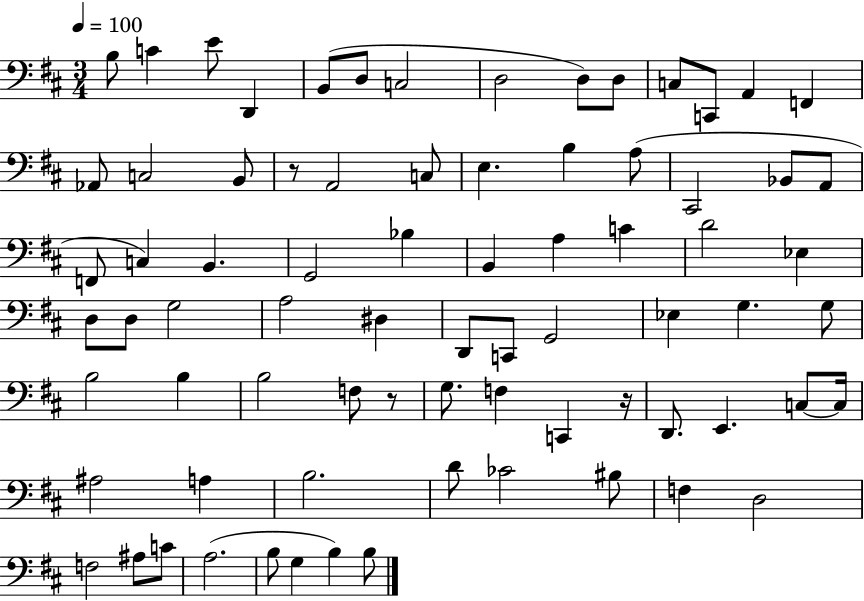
{
  \clef bass
  \numericTimeSignature
  \time 3/4
  \key d \major
  \tempo 4 = 100
  b8 c'4 e'8 d,4 | b,8( d8 c2 | d2 d8) d8 | c8 c,8 a,4 f,4 | \break aes,8 c2 b,8 | r8 a,2 c8 | e4. b4 a8( | cis,2 bes,8 a,8 | \break f,8 c4) b,4. | g,2 bes4 | b,4 a4 c'4 | d'2 ees4 | \break d8 d8 g2 | a2 dis4 | d,8 c,8 g,2 | ees4 g4. g8 | \break b2 b4 | b2 f8 r8 | g8. f4 c,4 r16 | d,8. e,4. c8~ c16 | \break ais2 a4 | b2. | d'8 ces'2 bis8 | f4 d2 | \break f2 ais8 c'8 | a2.( | b8 g4 b4) b8 | \bar "|."
}